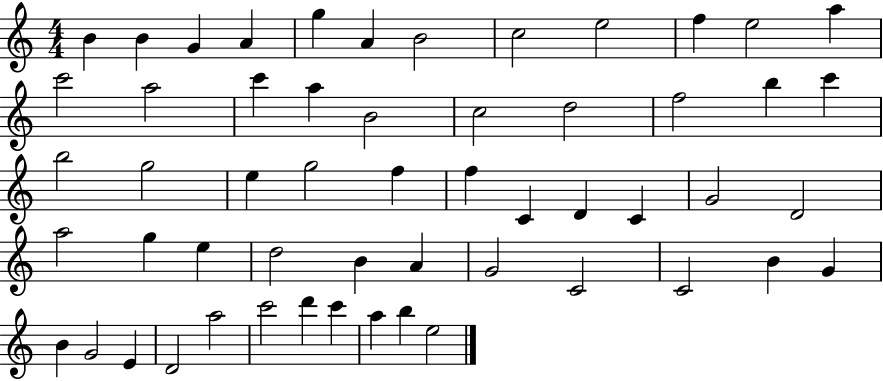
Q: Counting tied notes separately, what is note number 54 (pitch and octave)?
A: B5